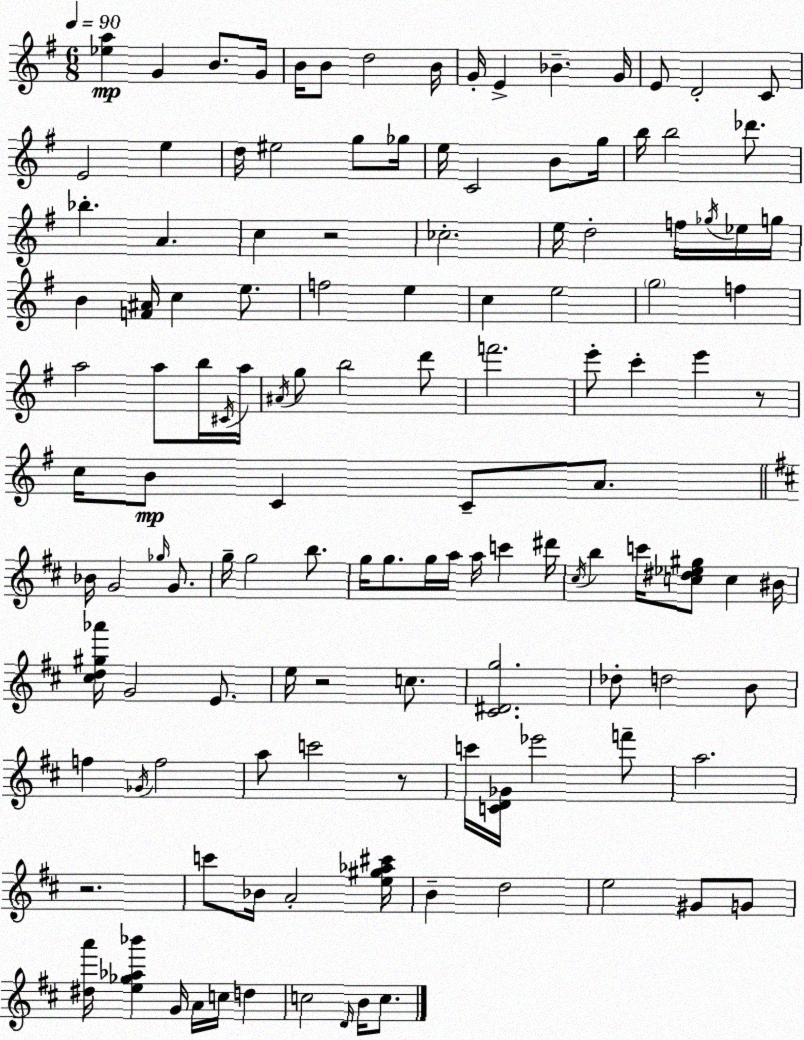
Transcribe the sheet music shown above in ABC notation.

X:1
T:
M:6/8
L:1/8
Q:1/4=90
K:G
!mp![_ea]2 G2 B3/2 G/2 | B/2 B d4 B/2 | .G/2 !accent!E2 !tenuto!_B3 G/2 | E .D4 C |
E4 e2 | d/2 ^e4 g _g/2 | e/2 C4 B g/2 | b/2 b4 _d'3/2 |
._b3 A3 | c2 z4 | ._c6 | e/2 .d4 =f/2 {/_g/2} _e/2 =g/2 |
B2 [=F^A]/2 c2 e3/2 | =f4 e2 | c2 e4 | g4 =f2 |
a4 a b/2 {/^C/2} a/2 | {/^A/2} g b4 d' | =f'6 | .e' .c'2 e'2 z |
c/2 !mp!B C2 !tenuto!C A3/2 ||
K:D
_B/2 G4 {_g/2} =G3/2 | !tenuto!g/2 g4 b3/2 | g/2 g3/2 g/2 a/2 a/2 =c'2 ^d'/2 | {/c/2} b2 =c'/2 [=c^d_e^g] =c2 ^B/2 |
[cd^g_a']/2 =G4 E3/2 | e/2 z4 =c3/2 | [C^Dg]6 | ._d =d4 B |
=f2 {/_G/2} =f4 | a =c'4 z | =c'/2 [=CD_G]/2 _e'4 !tenuto!=f' | a6 |
z6 | =c' _B/2 .A4 [e^g_a^c']/2 | !tenuto!B2 d4 | e4 ^G =G |
[^da']/2 [e_g_a_b']2 =G/2 =A/2 =c/2 =d2 | =c4 {D/2} B/2 =c3/2 |]